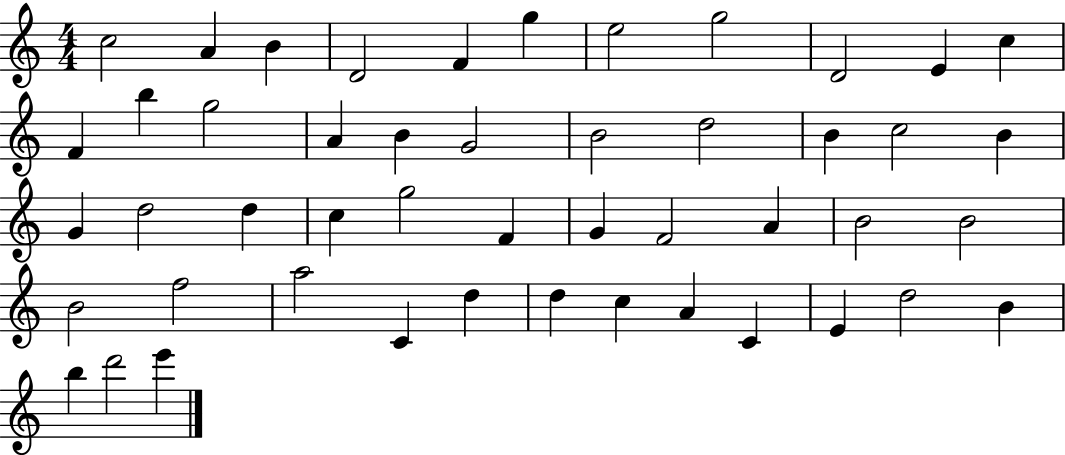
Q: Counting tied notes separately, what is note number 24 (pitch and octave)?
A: D5